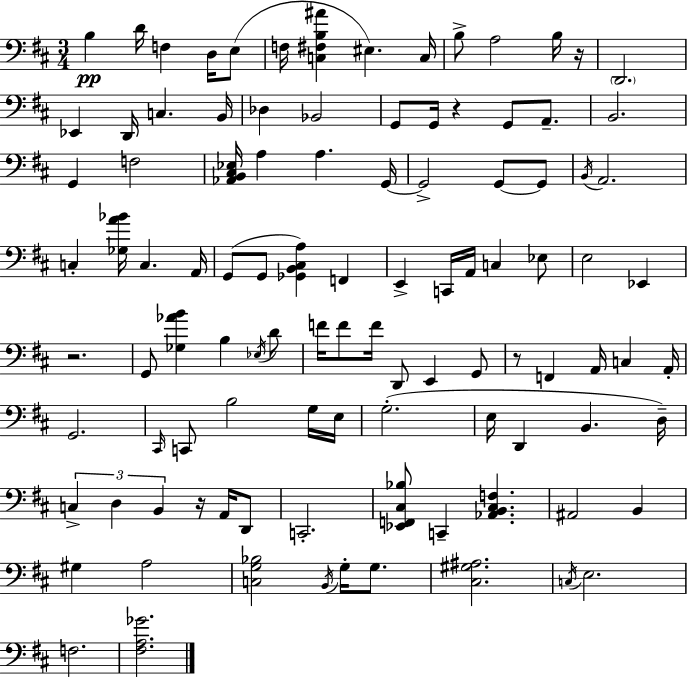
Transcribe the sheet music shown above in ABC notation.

X:1
T:
M:3/4
L:1/8
K:D clef=bass
!pp!B,2 D/2 =F,2 D,/2 (E, | =F,/2 [=C,^F,B,^A]2 ^E,3) =C,/2 | !accent!B, A,4 B,/2 z/2 | D,,6 |
_E,,2 D,,/2 =C,3 B,,/2 | _D,2 _B,,4 | G,, G,,/2 z2 G,, !tenuto!A,,3/2 | B,,6 |
G,,2 =F,4 | [_A,,B,,C,_E,]/2 =A,2 =A,3 G,,/2- | !accent!G,,4 G,,- G,, | {/B,,/2} A,,6 |
.=C,2 [_G,A_B]/2 =C,3 A,,/2 | (G,, G,, [_G,,B,,C,A,]2) =F,,2 | !accent!E,,2 =C,,/2 A,,/2 =C,2 _E, | E,4 _E,,2 |
z6 | G,, [_G,_AB]2 B,2 {/_E,/2} D | =F/2 =F =F/2 D,, E,,2 G,, | z =F,,2 A,,/2 =C,2 .A,,/2 |
G,,6 | {C,,/2} =C,, B,4 G,/2 E,/2 | (.G,6 | E,/2 D,,2 B,,3 !tenuto!D,/2) |
(3!accent!=C,2 D,2 B,,2 z/2 A,,/2 D,, | .=C,,6 | [_E,,=F,,C,_B,] !tenuto!=C,,2 [_A,,=B,,^C,=F,]3 | ^A,,4 B,,2 |
^G,2 A,4 | [=C,G,_B,]4 {/=B,,/2} .G,/2 G,3/2 | [C,^G,^A,]6 | {/=C,/2} E,6 |
=F,6 | [F,A,_G]6 |]